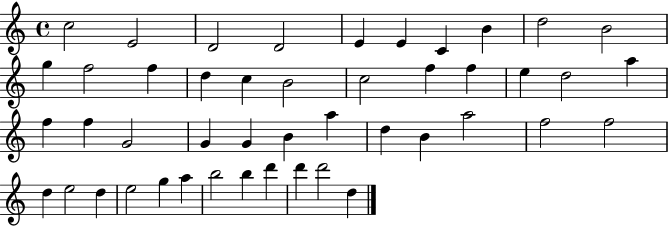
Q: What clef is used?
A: treble